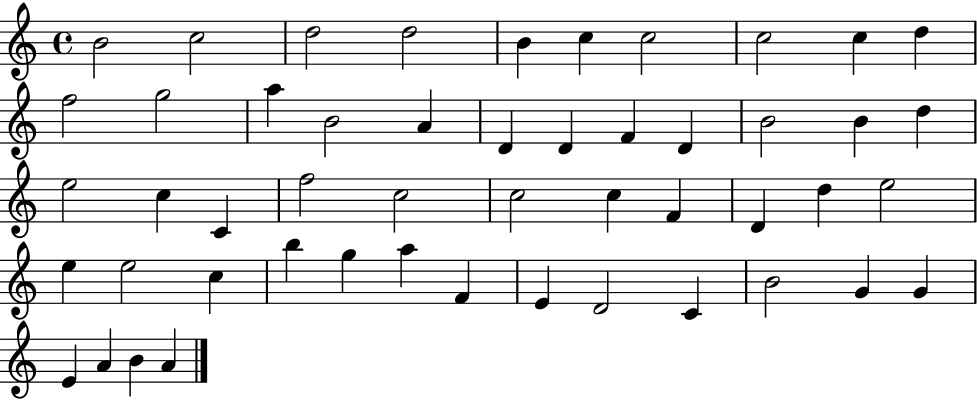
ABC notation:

X:1
T:
M:C
L:1/8
K:C
B4 c4 | d4 d4 | B2 c2 c4 | c4 c2 d2 |
f4 g4 | a2 B4 A2 | D2 D2 F2 D2 | B4 B2 d2 |
e4 c2 C2 | f4 c4 | c4 c2 F2 | D2 d2 e4 |
e2 e4 c2 | b2 g2 a2 F2 | E2 D4 C2 | B4 G2 G2 |
E2 A2 B2 A2 |]